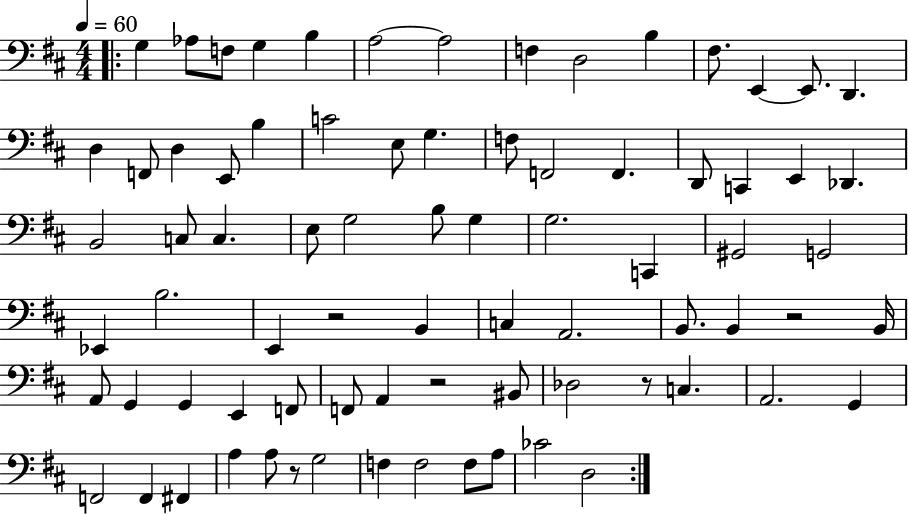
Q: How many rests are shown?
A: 5